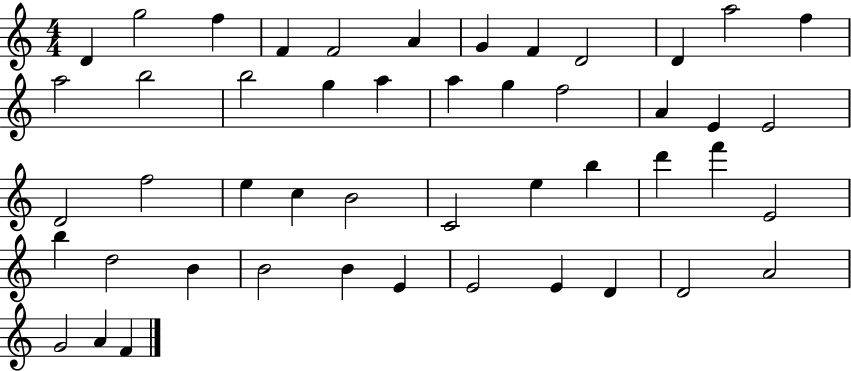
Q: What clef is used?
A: treble